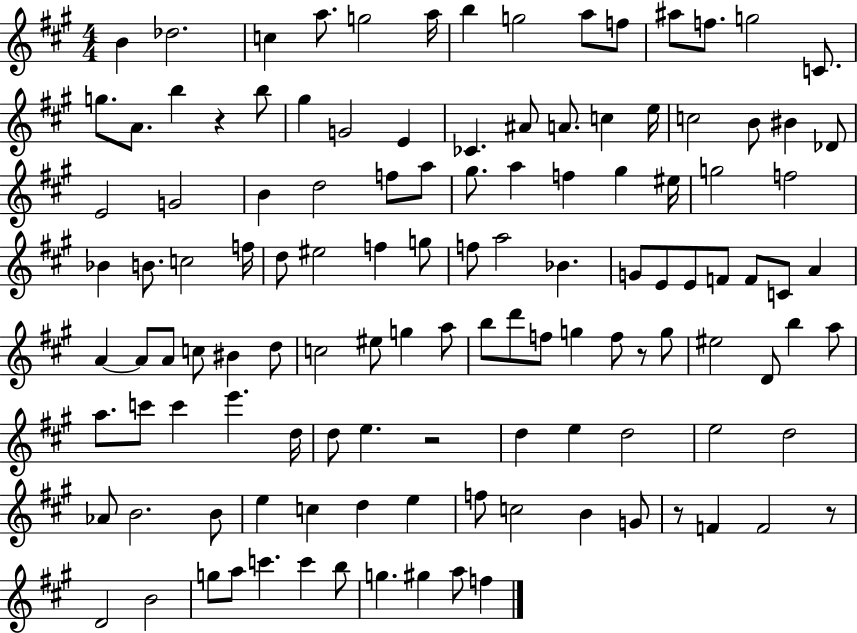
B4/q Db5/h. C5/q A5/e. G5/h A5/s B5/q G5/h A5/e F5/e A#5/e F5/e. G5/h C4/e. G5/e. A4/e. B5/q R/q B5/e G#5/q G4/h E4/q Cb4/q. A#4/e A4/e. C5/q E5/s C5/h B4/e B#4/q Db4/e E4/h G4/h B4/q D5/h F5/e A5/e G#5/e. A5/q F5/q G#5/q E#5/s G5/h F5/h Bb4/q B4/e. C5/h F5/s D5/e E#5/h F5/q G5/e F5/e A5/h Bb4/q. G4/e E4/e E4/e F4/e F4/e C4/e A4/q A4/q A4/e A4/e C5/e B#4/q D5/e C5/h E#5/e G5/q A5/e B5/e D6/e F5/e G5/q F5/e R/e G5/e E#5/h D4/e B5/q A5/e A5/e. C6/e C6/q E6/q. D5/s D5/e E5/q. R/h D5/q E5/q D5/h E5/h D5/h Ab4/e B4/h. B4/e E5/q C5/q D5/q E5/q F5/e C5/h B4/q G4/e R/e F4/q F4/h R/e D4/h B4/h G5/e A5/e C6/q. C6/q B5/e G5/q. G#5/q A5/e F5/q